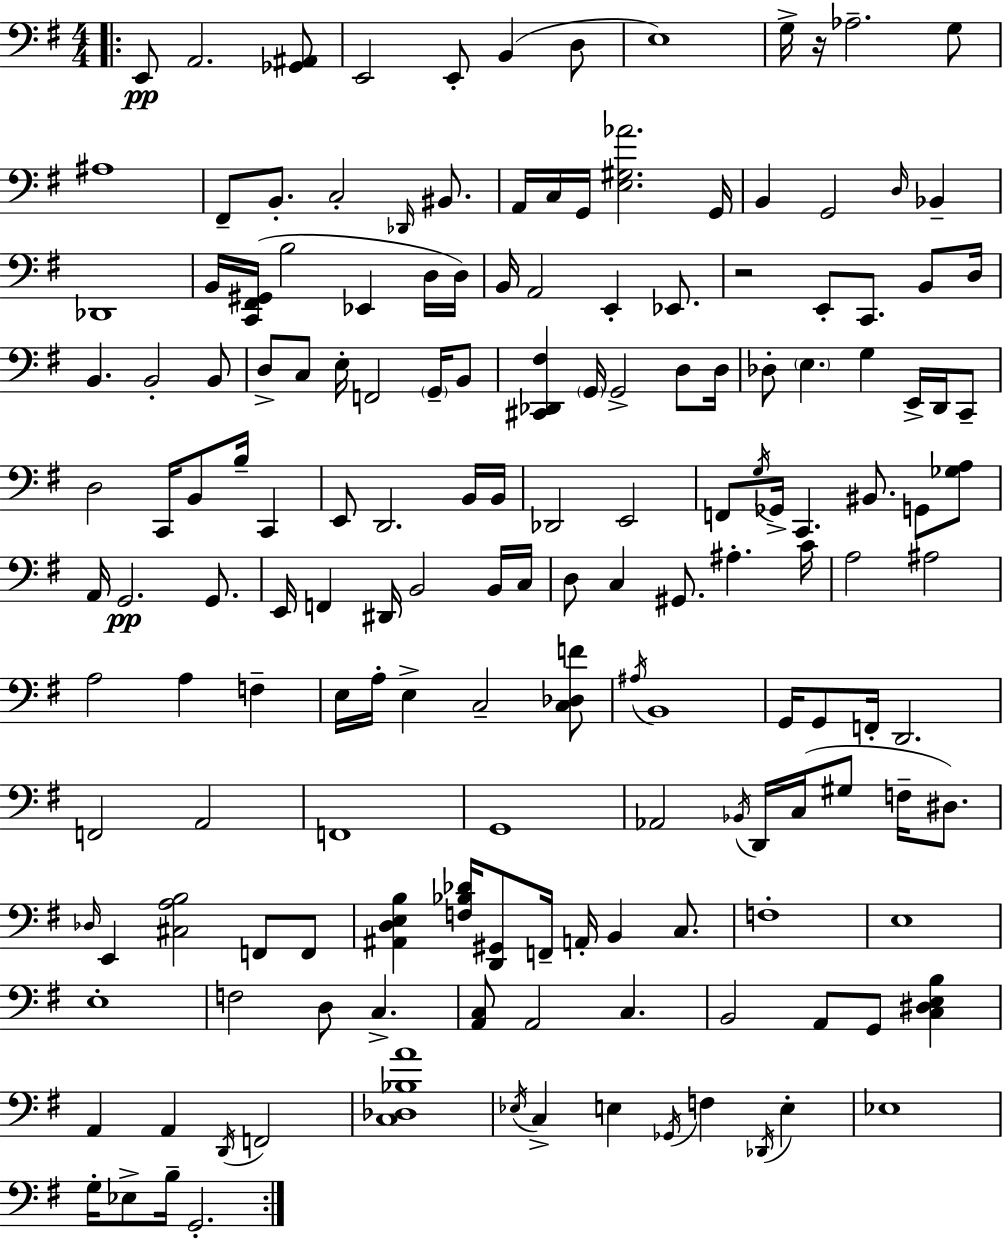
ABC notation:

X:1
T:
M:4/4
L:1/8
K:Em clef=bass
|: !pp!E,, A,,6 [_G,,^A,,] | E,,4 .E,, (B,,2 D, | E,8) | !accent!G,/2 z/2 !tenuto!_A,6 G, |
^A,8 | !tenuto!F,, .B,,3/2 .C,4 {_D,,/2} ^B,,3/2 | A,,/2 C,/2 G,,/2 [E,^G,_A]6 =G,,/2 | B,,2 G,,4 {D,/2} !tenuto!_B,,2 |
_D,,8 | B,,/2 ([C,,F,,^G,,]/2 B,4 _E,,2 D,/2 D,/2) | B,,/2 A,,4 .E,,2 _E,,3/2 | z4 .E,, C,,3/2 B,, D,/2 |
B,,3 .B,,4 B,, | !accent!D, C, .E,/2 =F,,4 !tenuto!G,,/2 B,, | [^C,,_D,,F,]2 G,,/2 !accent!G,,4 =D, =D,/2 | ._D, E,3 G,2 !accent!E,,/2 =D,,/2 !tenuto!C,, |
D,4 C,,/2 B,, !tenuto!B,/2 C,,2 | E,, D,,6 B,,/2 B,,/2 | _D,,4 E,,4 | =F,, {/G,/2} !accent!_G,,/2 C,,3 ^B,,3/2 =G,, [_G,A,] |
A,,/2 !pp!G,,6 G,,3/2 | E,,/2 =F,,2 ^D,,/2 B,,4 B,,/2 C,/2 | D, C,2 ^G,,3/2 .^A,3 C/2 | A,4 ^A,4 |
A,4 A,2 !tenuto!=F,2 | E,/2 .A,/2 !accent!E,2 !tenuto!C,4 [C,_D,=F] | {/^A,/2} B,,8 | G,,/2 G,, .=F,,/2 D,,6 |
=F,,4 A,,4 | =F,,8 | G,,8 | _A,,4 {/_B,,/2} D,,/2 (C,/2 ^G, !tenuto!=F,/2 ^D,3/2) |
{_D,/2} E,,2 [^C,A,B,]4 =F,, =F,, | [^A,,D,E,B,]2 [=F,_B,_D]/2 [=D,,^G,,] !tenuto!=F,,/2 .=A,,/2 =B,,2 C,3/2 | .=F,8 | E,8 |
.E,8 | =F,4 D, !accent!C,3 | [A,,C,] A,,4 C,3 | B,,4 A,, G,, [C,^D,E,B,]2 |
A,,2 A,,2 {/D,,/2} =F,,4 | [C,_D,_B,A]8 | {/_E,/2} !accent!C,2 =E,2 {/_G,,/2} =F,2 {/_D,,/2} .=E,2 | _E,8 |
.G,/2 !accent!_E, !tenuto!B,/2 .G,,6 :|